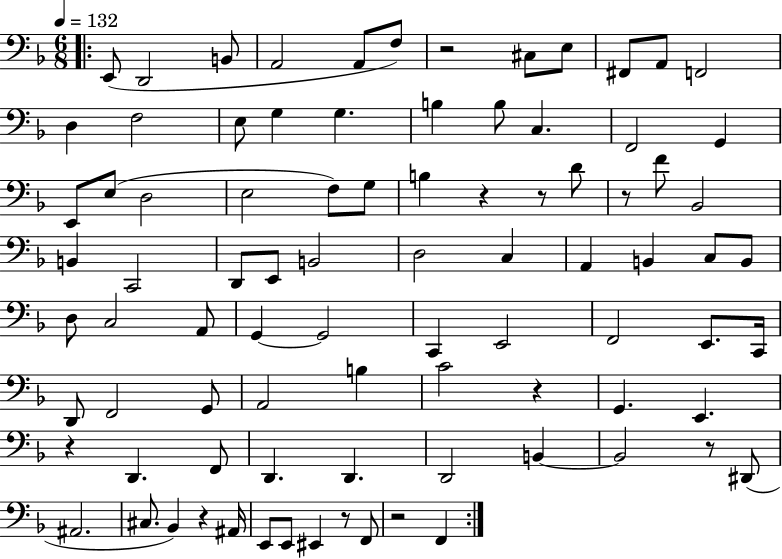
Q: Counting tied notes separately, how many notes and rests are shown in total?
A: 87